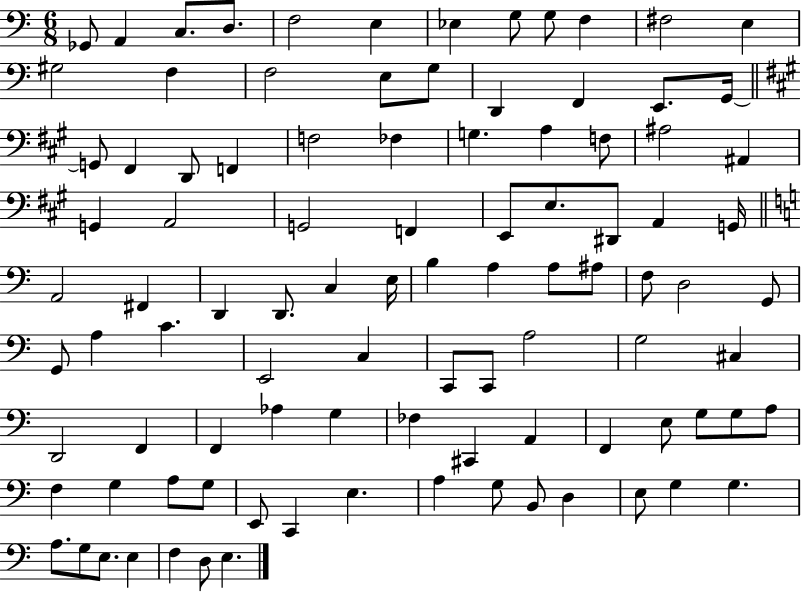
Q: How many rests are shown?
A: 0